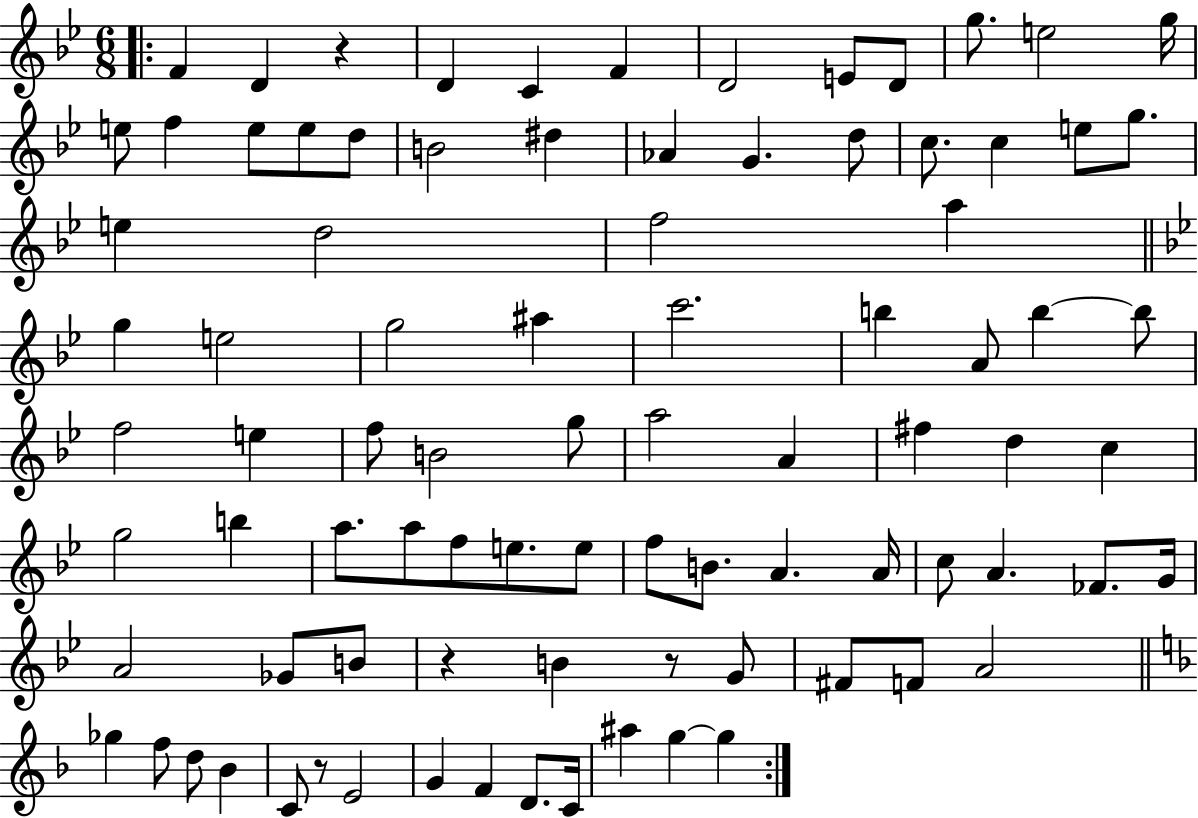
F4/q D4/q R/q D4/q C4/q F4/q D4/h E4/e D4/e G5/e. E5/h G5/s E5/e F5/q E5/e E5/e D5/e B4/h D#5/q Ab4/q G4/q. D5/e C5/e. C5/q E5/e G5/e. E5/q D5/h F5/h A5/q G5/q E5/h G5/h A#5/q C6/h. B5/q A4/e B5/q B5/e F5/h E5/q F5/e B4/h G5/e A5/h A4/q F#5/q D5/q C5/q G5/h B5/q A5/e. A5/e F5/e E5/e. E5/e F5/e B4/e. A4/q. A4/s C5/e A4/q. Fb4/e. G4/s A4/h Gb4/e B4/e R/q B4/q R/e G4/e F#4/e F4/e A4/h Gb5/q F5/e D5/e Bb4/q C4/e R/e E4/h G4/q F4/q D4/e. C4/s A#5/q G5/q G5/q